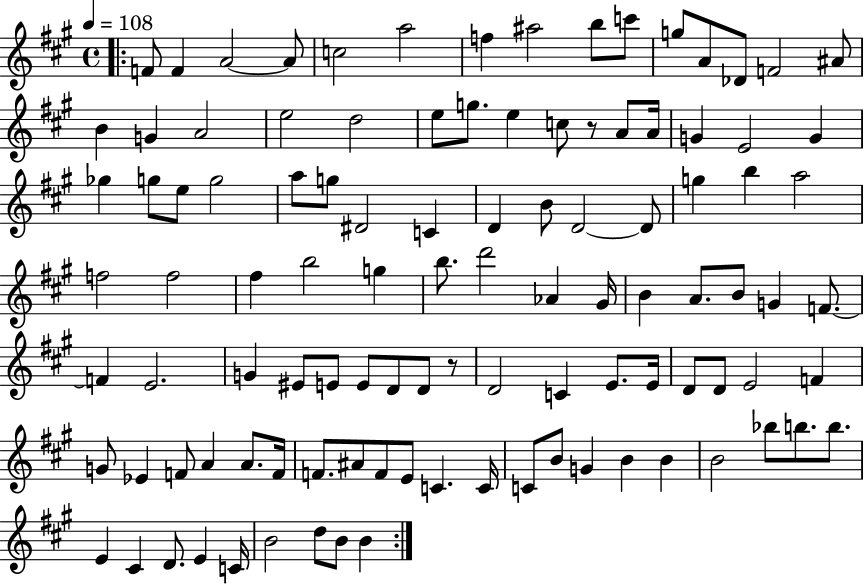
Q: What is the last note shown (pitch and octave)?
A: B4